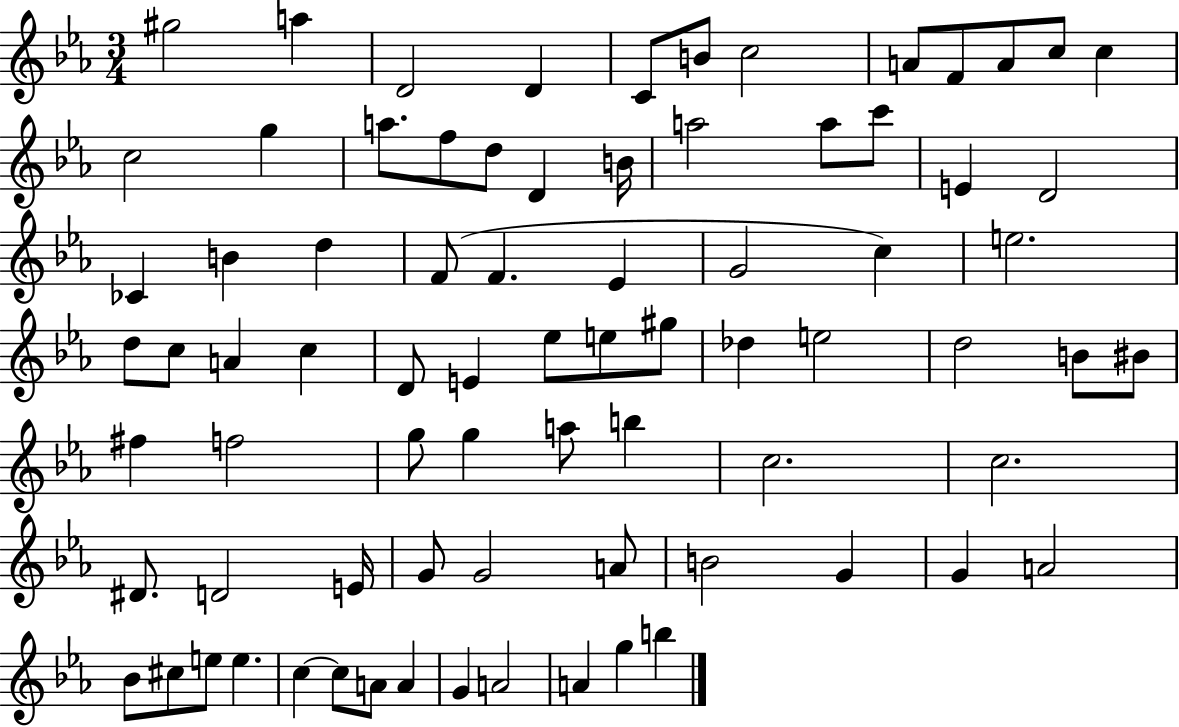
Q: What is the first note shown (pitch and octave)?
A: G#5